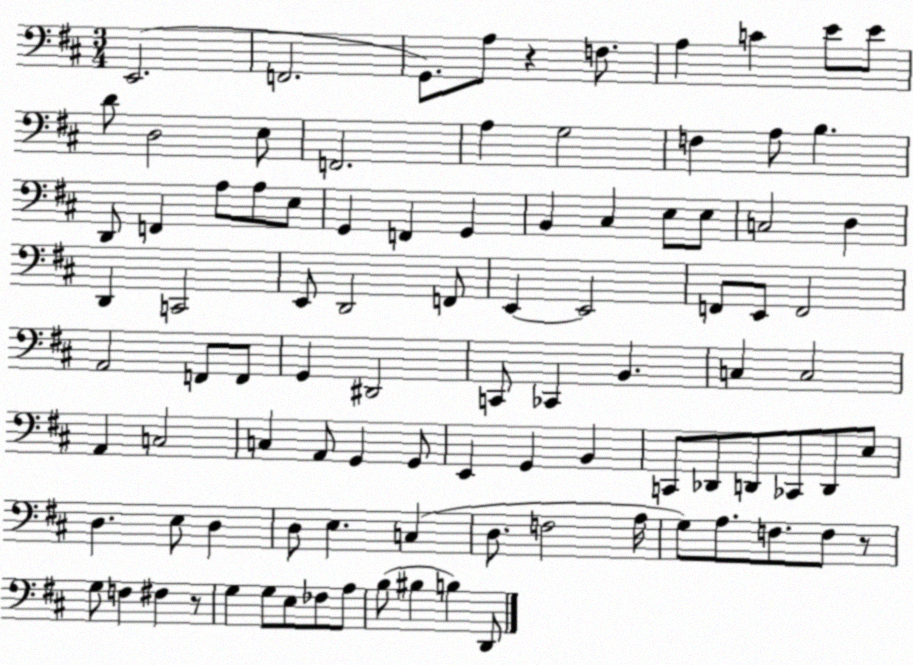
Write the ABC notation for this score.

X:1
T:
M:3/4
L:1/8
K:D clef=bass
(E,,6 | =F,,6 | G,,3/2) A, z2 =F,3/2 | A,2 =C2 E E |
D D,4 E, | =F,,6 | A,2 G,4 | =F,2 A, B,3 |
D,, =F,,2 A, A, E, | G,,2 =F,,2 G,,2 | B,,2 C,2 E, E, | =C,4 D,2 |
D,,2 =C,,4 | E,, D,,4 =F,, | E,,2- E,,4 | =F,, E,, =F,,4 |
A,,4 =F,, =F,, | G,,2 ^D,,4 | =C,, _C,,2 B,,3 | =C,2 =C,4 |
A,,2 =C,4 | =C,2 A,, G,,2 G,, | E,,2 G,,2 B,,2 | =C,, _D,, =D,, _C,, =D,, E, |
D,3 E, D,2 | D, E,3 (=C,2 | D,3/2 =F,4 A,/2 | G,) A,3/2 =F,3/2 =F, z |
G, =F,2 ^F,2 z | G,2 G, E, _F, A, | (B, ^B,2 =B,2) D,, |]